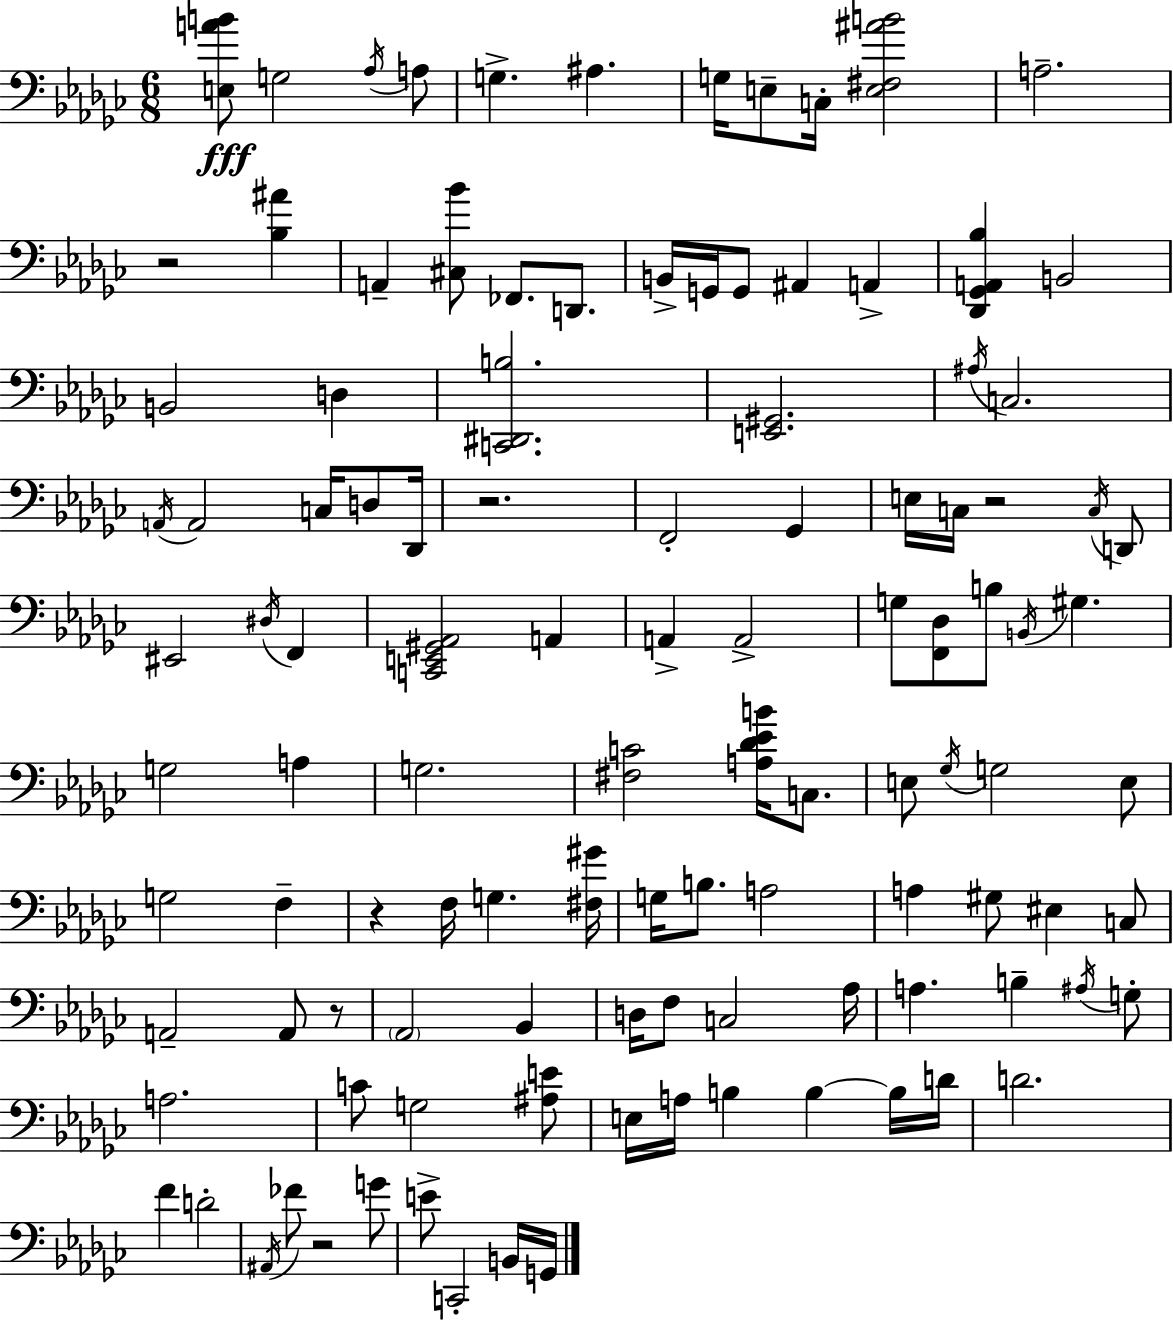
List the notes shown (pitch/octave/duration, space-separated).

[E3,A4,B4]/e G3/h {Ab3/s} A3/e G3/q. A#3/q. G3/s E3/e C3/s [E3,F#3,A#4,B4]/h A3/h. R/h [Bb3,A#4]/q A2/q [C#3,Bb4]/e Fb2/e. D2/e. B2/s G2/s G2/e A#2/q A2/q [Db2,Gb2,A2,Bb3]/q B2/h B2/h D3/q [C2,D#2,B3]/h. [E2,G#2]/h. {A#3/s} C3/h. {A2/s} A2/h C3/s D3/e Db2/s R/h. F2/h Gb2/q E3/s C3/s R/h {C3/s} D2/e E#2/h {D#3/s} F2/q [C2,E2,G#2,Ab2]/h A2/q A2/q A2/h G3/e [F2,Db3]/e B3/e {B2/s} G#3/q. G3/h A3/q G3/h. [F#3,C4]/h [A3,Db4,Eb4,B4]/s C3/e. E3/e {Gb3/s} G3/h E3/e G3/h F3/q R/q F3/s G3/q. [F#3,G#4]/s G3/s B3/e. A3/h A3/q G#3/e E#3/q C3/e A2/h A2/e R/e Ab2/h Bb2/q D3/s F3/e C3/h Ab3/s A3/q. B3/q {A#3/s} G3/e A3/h. C4/e G3/h [A#3,E4]/e E3/s A3/s B3/q B3/q B3/s D4/s D4/h. F4/q D4/h {A#2/s} Fb4/e R/h G4/e E4/e C2/h B2/s G2/s